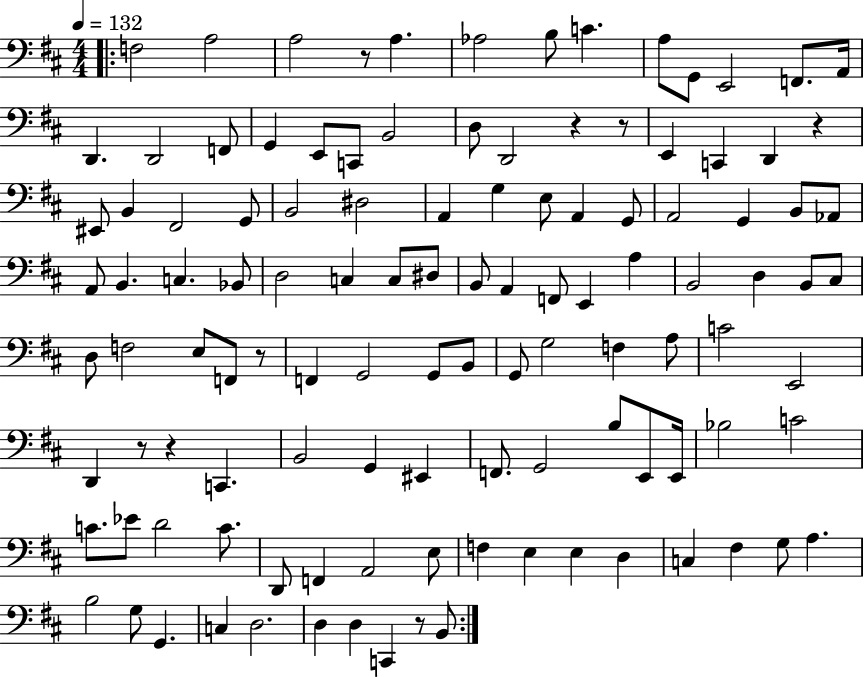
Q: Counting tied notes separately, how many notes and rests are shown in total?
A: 115